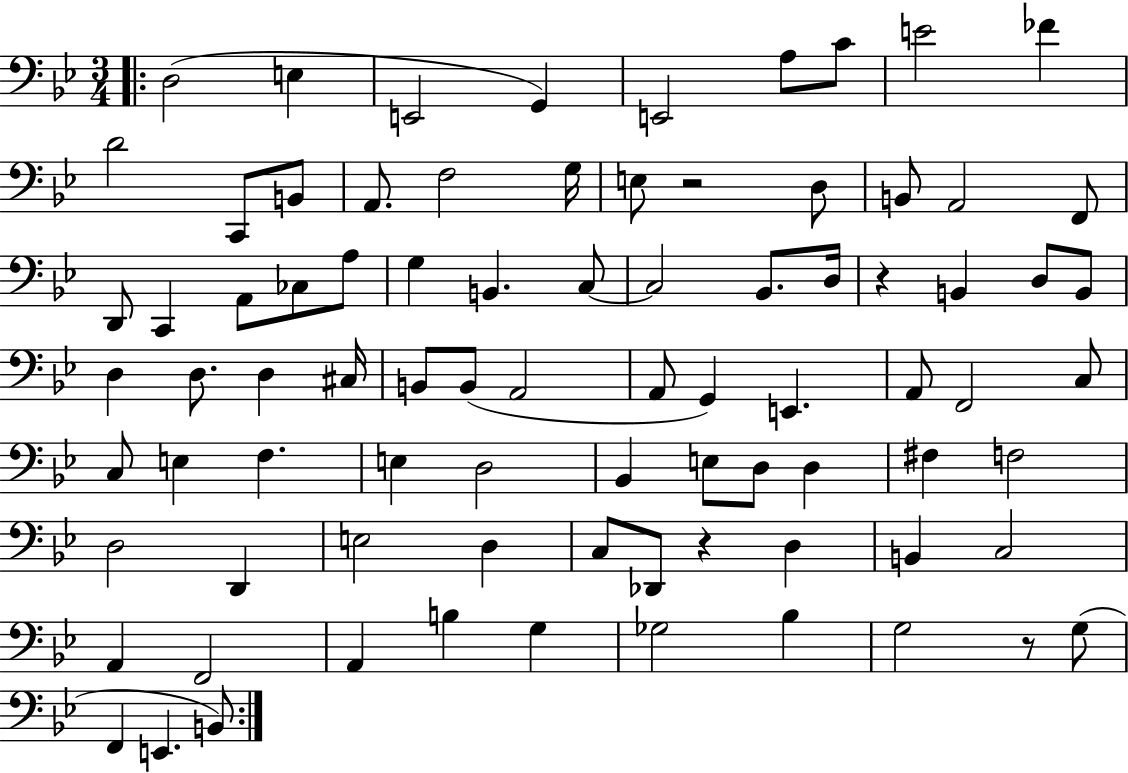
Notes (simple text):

D3/h E3/q E2/h G2/q E2/h A3/e C4/e E4/h Fb4/q D4/h C2/e B2/e A2/e. F3/h G3/s E3/e R/h D3/e B2/e A2/h F2/e D2/e C2/q A2/e Cb3/e A3/e G3/q B2/q. C3/e C3/h Bb2/e. D3/s R/q B2/q D3/e B2/e D3/q D3/e. D3/q C#3/s B2/e B2/e A2/h A2/e G2/q E2/q. A2/e F2/h C3/e C3/e E3/q F3/q. E3/q D3/h Bb2/q E3/e D3/e D3/q F#3/q F3/h D3/h D2/q E3/h D3/q C3/e Db2/e R/q D3/q B2/q C3/h A2/q F2/h A2/q B3/q G3/q Gb3/h Bb3/q G3/h R/e G3/e F2/q E2/q. B2/e